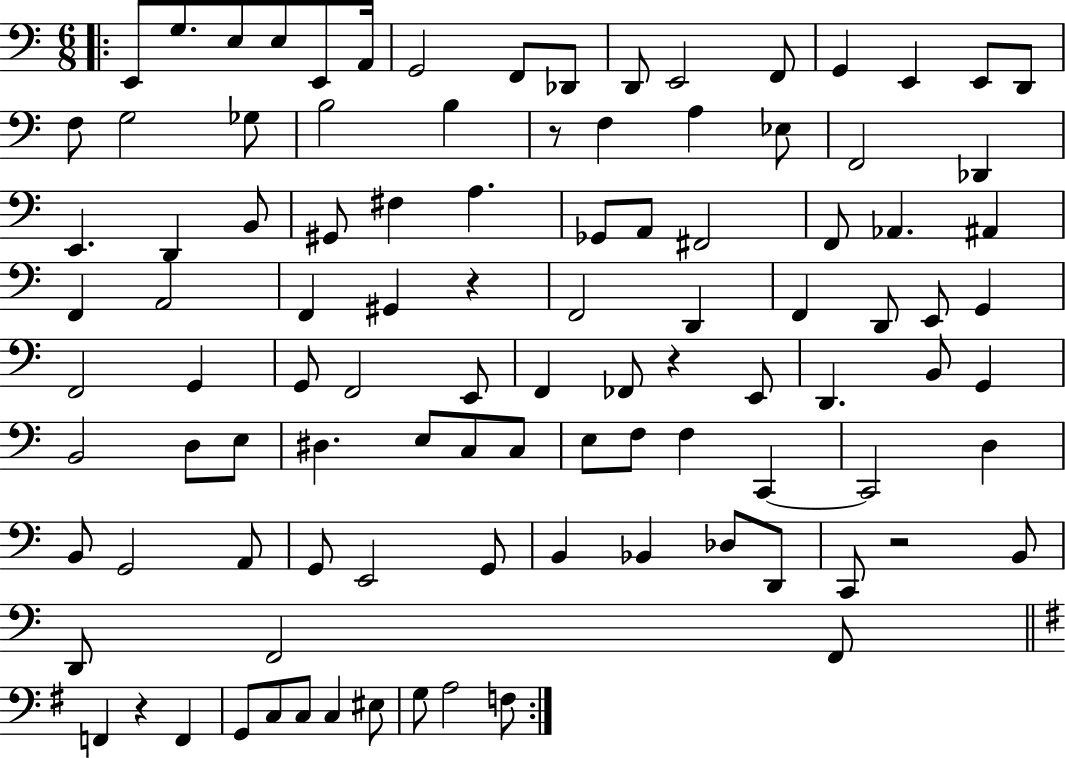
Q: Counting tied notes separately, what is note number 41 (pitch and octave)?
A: F2